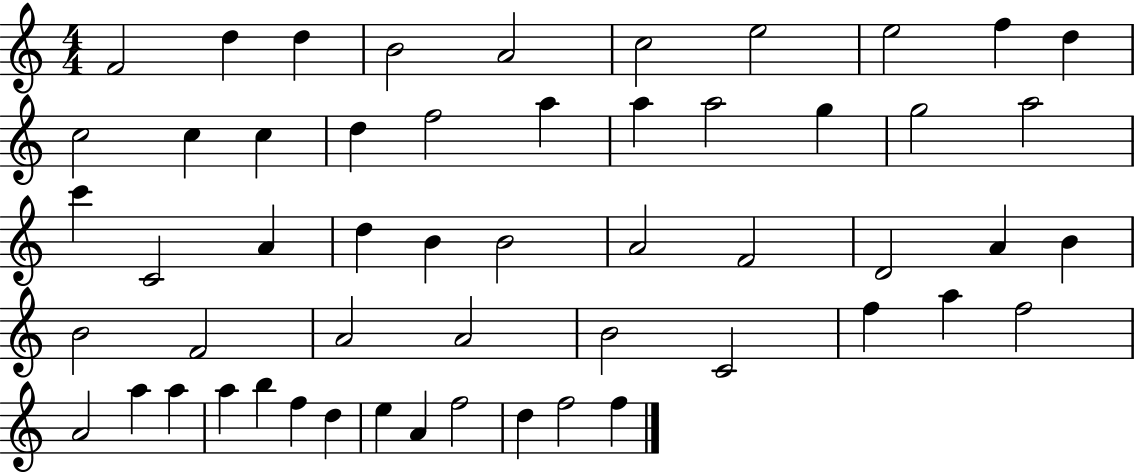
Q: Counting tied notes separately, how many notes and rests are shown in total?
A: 54